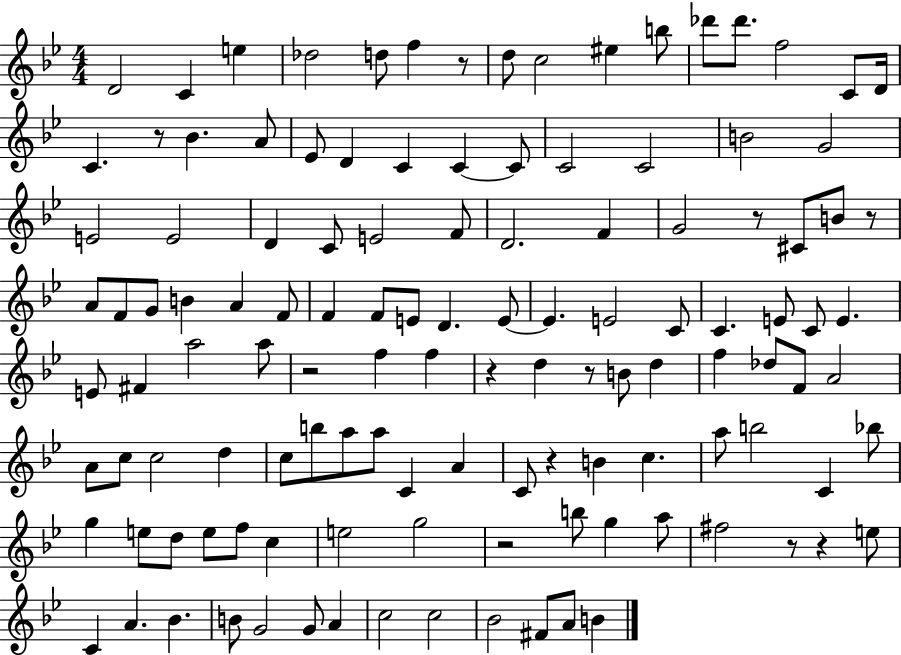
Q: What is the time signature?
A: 4/4